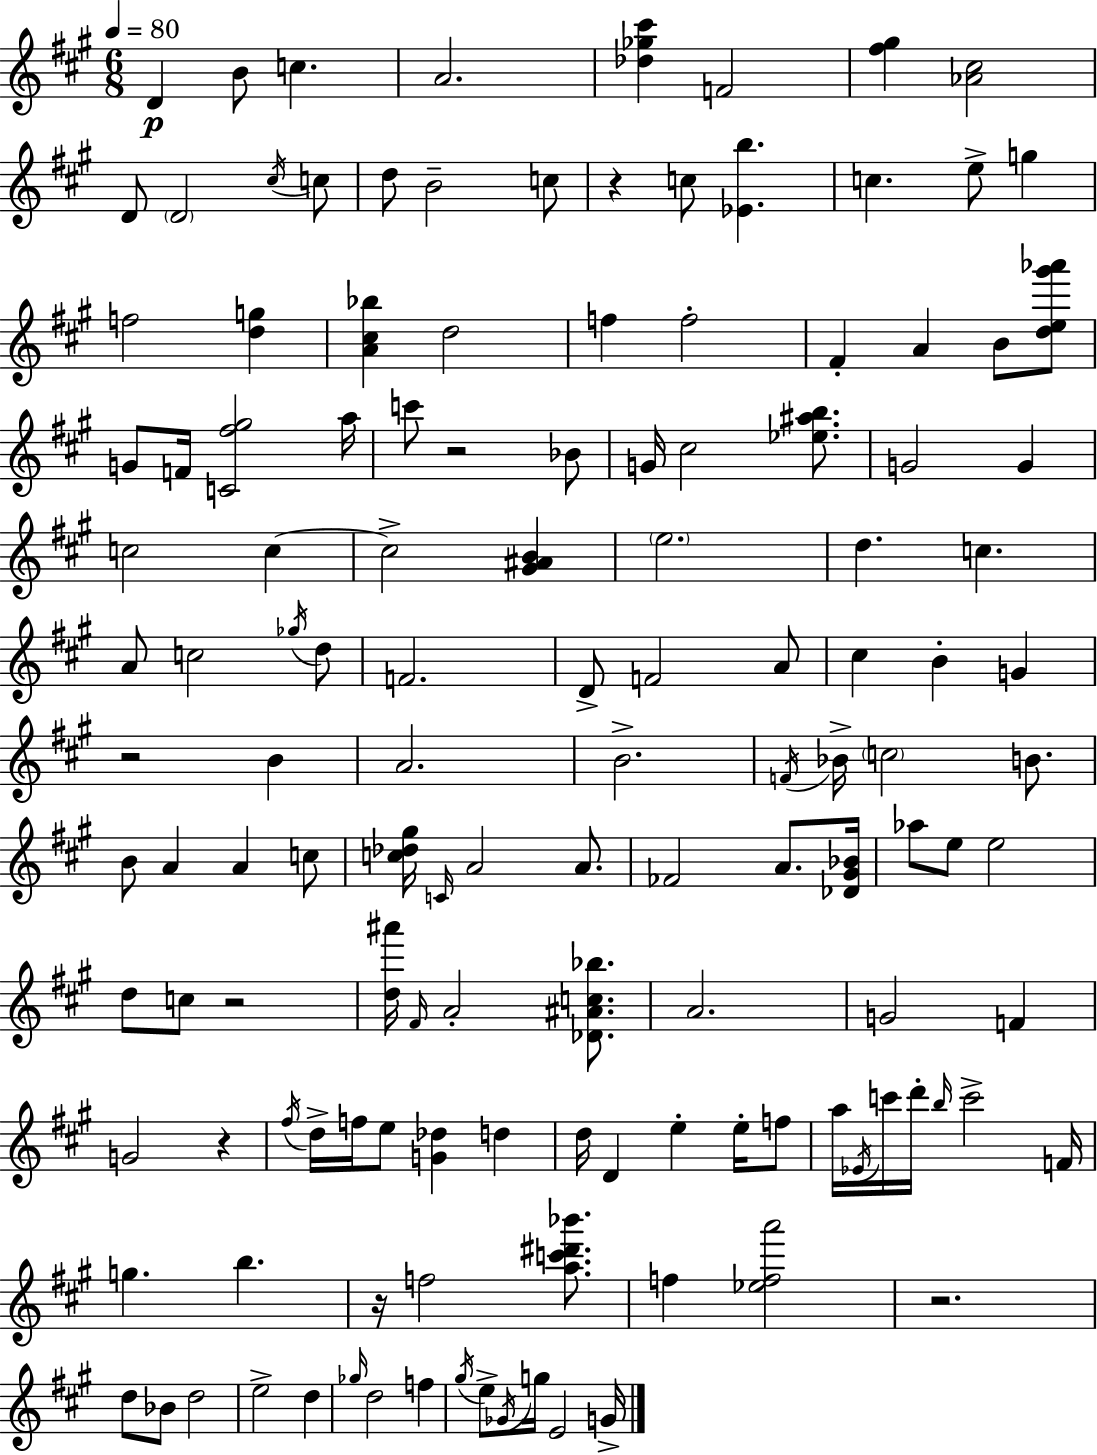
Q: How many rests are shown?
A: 7